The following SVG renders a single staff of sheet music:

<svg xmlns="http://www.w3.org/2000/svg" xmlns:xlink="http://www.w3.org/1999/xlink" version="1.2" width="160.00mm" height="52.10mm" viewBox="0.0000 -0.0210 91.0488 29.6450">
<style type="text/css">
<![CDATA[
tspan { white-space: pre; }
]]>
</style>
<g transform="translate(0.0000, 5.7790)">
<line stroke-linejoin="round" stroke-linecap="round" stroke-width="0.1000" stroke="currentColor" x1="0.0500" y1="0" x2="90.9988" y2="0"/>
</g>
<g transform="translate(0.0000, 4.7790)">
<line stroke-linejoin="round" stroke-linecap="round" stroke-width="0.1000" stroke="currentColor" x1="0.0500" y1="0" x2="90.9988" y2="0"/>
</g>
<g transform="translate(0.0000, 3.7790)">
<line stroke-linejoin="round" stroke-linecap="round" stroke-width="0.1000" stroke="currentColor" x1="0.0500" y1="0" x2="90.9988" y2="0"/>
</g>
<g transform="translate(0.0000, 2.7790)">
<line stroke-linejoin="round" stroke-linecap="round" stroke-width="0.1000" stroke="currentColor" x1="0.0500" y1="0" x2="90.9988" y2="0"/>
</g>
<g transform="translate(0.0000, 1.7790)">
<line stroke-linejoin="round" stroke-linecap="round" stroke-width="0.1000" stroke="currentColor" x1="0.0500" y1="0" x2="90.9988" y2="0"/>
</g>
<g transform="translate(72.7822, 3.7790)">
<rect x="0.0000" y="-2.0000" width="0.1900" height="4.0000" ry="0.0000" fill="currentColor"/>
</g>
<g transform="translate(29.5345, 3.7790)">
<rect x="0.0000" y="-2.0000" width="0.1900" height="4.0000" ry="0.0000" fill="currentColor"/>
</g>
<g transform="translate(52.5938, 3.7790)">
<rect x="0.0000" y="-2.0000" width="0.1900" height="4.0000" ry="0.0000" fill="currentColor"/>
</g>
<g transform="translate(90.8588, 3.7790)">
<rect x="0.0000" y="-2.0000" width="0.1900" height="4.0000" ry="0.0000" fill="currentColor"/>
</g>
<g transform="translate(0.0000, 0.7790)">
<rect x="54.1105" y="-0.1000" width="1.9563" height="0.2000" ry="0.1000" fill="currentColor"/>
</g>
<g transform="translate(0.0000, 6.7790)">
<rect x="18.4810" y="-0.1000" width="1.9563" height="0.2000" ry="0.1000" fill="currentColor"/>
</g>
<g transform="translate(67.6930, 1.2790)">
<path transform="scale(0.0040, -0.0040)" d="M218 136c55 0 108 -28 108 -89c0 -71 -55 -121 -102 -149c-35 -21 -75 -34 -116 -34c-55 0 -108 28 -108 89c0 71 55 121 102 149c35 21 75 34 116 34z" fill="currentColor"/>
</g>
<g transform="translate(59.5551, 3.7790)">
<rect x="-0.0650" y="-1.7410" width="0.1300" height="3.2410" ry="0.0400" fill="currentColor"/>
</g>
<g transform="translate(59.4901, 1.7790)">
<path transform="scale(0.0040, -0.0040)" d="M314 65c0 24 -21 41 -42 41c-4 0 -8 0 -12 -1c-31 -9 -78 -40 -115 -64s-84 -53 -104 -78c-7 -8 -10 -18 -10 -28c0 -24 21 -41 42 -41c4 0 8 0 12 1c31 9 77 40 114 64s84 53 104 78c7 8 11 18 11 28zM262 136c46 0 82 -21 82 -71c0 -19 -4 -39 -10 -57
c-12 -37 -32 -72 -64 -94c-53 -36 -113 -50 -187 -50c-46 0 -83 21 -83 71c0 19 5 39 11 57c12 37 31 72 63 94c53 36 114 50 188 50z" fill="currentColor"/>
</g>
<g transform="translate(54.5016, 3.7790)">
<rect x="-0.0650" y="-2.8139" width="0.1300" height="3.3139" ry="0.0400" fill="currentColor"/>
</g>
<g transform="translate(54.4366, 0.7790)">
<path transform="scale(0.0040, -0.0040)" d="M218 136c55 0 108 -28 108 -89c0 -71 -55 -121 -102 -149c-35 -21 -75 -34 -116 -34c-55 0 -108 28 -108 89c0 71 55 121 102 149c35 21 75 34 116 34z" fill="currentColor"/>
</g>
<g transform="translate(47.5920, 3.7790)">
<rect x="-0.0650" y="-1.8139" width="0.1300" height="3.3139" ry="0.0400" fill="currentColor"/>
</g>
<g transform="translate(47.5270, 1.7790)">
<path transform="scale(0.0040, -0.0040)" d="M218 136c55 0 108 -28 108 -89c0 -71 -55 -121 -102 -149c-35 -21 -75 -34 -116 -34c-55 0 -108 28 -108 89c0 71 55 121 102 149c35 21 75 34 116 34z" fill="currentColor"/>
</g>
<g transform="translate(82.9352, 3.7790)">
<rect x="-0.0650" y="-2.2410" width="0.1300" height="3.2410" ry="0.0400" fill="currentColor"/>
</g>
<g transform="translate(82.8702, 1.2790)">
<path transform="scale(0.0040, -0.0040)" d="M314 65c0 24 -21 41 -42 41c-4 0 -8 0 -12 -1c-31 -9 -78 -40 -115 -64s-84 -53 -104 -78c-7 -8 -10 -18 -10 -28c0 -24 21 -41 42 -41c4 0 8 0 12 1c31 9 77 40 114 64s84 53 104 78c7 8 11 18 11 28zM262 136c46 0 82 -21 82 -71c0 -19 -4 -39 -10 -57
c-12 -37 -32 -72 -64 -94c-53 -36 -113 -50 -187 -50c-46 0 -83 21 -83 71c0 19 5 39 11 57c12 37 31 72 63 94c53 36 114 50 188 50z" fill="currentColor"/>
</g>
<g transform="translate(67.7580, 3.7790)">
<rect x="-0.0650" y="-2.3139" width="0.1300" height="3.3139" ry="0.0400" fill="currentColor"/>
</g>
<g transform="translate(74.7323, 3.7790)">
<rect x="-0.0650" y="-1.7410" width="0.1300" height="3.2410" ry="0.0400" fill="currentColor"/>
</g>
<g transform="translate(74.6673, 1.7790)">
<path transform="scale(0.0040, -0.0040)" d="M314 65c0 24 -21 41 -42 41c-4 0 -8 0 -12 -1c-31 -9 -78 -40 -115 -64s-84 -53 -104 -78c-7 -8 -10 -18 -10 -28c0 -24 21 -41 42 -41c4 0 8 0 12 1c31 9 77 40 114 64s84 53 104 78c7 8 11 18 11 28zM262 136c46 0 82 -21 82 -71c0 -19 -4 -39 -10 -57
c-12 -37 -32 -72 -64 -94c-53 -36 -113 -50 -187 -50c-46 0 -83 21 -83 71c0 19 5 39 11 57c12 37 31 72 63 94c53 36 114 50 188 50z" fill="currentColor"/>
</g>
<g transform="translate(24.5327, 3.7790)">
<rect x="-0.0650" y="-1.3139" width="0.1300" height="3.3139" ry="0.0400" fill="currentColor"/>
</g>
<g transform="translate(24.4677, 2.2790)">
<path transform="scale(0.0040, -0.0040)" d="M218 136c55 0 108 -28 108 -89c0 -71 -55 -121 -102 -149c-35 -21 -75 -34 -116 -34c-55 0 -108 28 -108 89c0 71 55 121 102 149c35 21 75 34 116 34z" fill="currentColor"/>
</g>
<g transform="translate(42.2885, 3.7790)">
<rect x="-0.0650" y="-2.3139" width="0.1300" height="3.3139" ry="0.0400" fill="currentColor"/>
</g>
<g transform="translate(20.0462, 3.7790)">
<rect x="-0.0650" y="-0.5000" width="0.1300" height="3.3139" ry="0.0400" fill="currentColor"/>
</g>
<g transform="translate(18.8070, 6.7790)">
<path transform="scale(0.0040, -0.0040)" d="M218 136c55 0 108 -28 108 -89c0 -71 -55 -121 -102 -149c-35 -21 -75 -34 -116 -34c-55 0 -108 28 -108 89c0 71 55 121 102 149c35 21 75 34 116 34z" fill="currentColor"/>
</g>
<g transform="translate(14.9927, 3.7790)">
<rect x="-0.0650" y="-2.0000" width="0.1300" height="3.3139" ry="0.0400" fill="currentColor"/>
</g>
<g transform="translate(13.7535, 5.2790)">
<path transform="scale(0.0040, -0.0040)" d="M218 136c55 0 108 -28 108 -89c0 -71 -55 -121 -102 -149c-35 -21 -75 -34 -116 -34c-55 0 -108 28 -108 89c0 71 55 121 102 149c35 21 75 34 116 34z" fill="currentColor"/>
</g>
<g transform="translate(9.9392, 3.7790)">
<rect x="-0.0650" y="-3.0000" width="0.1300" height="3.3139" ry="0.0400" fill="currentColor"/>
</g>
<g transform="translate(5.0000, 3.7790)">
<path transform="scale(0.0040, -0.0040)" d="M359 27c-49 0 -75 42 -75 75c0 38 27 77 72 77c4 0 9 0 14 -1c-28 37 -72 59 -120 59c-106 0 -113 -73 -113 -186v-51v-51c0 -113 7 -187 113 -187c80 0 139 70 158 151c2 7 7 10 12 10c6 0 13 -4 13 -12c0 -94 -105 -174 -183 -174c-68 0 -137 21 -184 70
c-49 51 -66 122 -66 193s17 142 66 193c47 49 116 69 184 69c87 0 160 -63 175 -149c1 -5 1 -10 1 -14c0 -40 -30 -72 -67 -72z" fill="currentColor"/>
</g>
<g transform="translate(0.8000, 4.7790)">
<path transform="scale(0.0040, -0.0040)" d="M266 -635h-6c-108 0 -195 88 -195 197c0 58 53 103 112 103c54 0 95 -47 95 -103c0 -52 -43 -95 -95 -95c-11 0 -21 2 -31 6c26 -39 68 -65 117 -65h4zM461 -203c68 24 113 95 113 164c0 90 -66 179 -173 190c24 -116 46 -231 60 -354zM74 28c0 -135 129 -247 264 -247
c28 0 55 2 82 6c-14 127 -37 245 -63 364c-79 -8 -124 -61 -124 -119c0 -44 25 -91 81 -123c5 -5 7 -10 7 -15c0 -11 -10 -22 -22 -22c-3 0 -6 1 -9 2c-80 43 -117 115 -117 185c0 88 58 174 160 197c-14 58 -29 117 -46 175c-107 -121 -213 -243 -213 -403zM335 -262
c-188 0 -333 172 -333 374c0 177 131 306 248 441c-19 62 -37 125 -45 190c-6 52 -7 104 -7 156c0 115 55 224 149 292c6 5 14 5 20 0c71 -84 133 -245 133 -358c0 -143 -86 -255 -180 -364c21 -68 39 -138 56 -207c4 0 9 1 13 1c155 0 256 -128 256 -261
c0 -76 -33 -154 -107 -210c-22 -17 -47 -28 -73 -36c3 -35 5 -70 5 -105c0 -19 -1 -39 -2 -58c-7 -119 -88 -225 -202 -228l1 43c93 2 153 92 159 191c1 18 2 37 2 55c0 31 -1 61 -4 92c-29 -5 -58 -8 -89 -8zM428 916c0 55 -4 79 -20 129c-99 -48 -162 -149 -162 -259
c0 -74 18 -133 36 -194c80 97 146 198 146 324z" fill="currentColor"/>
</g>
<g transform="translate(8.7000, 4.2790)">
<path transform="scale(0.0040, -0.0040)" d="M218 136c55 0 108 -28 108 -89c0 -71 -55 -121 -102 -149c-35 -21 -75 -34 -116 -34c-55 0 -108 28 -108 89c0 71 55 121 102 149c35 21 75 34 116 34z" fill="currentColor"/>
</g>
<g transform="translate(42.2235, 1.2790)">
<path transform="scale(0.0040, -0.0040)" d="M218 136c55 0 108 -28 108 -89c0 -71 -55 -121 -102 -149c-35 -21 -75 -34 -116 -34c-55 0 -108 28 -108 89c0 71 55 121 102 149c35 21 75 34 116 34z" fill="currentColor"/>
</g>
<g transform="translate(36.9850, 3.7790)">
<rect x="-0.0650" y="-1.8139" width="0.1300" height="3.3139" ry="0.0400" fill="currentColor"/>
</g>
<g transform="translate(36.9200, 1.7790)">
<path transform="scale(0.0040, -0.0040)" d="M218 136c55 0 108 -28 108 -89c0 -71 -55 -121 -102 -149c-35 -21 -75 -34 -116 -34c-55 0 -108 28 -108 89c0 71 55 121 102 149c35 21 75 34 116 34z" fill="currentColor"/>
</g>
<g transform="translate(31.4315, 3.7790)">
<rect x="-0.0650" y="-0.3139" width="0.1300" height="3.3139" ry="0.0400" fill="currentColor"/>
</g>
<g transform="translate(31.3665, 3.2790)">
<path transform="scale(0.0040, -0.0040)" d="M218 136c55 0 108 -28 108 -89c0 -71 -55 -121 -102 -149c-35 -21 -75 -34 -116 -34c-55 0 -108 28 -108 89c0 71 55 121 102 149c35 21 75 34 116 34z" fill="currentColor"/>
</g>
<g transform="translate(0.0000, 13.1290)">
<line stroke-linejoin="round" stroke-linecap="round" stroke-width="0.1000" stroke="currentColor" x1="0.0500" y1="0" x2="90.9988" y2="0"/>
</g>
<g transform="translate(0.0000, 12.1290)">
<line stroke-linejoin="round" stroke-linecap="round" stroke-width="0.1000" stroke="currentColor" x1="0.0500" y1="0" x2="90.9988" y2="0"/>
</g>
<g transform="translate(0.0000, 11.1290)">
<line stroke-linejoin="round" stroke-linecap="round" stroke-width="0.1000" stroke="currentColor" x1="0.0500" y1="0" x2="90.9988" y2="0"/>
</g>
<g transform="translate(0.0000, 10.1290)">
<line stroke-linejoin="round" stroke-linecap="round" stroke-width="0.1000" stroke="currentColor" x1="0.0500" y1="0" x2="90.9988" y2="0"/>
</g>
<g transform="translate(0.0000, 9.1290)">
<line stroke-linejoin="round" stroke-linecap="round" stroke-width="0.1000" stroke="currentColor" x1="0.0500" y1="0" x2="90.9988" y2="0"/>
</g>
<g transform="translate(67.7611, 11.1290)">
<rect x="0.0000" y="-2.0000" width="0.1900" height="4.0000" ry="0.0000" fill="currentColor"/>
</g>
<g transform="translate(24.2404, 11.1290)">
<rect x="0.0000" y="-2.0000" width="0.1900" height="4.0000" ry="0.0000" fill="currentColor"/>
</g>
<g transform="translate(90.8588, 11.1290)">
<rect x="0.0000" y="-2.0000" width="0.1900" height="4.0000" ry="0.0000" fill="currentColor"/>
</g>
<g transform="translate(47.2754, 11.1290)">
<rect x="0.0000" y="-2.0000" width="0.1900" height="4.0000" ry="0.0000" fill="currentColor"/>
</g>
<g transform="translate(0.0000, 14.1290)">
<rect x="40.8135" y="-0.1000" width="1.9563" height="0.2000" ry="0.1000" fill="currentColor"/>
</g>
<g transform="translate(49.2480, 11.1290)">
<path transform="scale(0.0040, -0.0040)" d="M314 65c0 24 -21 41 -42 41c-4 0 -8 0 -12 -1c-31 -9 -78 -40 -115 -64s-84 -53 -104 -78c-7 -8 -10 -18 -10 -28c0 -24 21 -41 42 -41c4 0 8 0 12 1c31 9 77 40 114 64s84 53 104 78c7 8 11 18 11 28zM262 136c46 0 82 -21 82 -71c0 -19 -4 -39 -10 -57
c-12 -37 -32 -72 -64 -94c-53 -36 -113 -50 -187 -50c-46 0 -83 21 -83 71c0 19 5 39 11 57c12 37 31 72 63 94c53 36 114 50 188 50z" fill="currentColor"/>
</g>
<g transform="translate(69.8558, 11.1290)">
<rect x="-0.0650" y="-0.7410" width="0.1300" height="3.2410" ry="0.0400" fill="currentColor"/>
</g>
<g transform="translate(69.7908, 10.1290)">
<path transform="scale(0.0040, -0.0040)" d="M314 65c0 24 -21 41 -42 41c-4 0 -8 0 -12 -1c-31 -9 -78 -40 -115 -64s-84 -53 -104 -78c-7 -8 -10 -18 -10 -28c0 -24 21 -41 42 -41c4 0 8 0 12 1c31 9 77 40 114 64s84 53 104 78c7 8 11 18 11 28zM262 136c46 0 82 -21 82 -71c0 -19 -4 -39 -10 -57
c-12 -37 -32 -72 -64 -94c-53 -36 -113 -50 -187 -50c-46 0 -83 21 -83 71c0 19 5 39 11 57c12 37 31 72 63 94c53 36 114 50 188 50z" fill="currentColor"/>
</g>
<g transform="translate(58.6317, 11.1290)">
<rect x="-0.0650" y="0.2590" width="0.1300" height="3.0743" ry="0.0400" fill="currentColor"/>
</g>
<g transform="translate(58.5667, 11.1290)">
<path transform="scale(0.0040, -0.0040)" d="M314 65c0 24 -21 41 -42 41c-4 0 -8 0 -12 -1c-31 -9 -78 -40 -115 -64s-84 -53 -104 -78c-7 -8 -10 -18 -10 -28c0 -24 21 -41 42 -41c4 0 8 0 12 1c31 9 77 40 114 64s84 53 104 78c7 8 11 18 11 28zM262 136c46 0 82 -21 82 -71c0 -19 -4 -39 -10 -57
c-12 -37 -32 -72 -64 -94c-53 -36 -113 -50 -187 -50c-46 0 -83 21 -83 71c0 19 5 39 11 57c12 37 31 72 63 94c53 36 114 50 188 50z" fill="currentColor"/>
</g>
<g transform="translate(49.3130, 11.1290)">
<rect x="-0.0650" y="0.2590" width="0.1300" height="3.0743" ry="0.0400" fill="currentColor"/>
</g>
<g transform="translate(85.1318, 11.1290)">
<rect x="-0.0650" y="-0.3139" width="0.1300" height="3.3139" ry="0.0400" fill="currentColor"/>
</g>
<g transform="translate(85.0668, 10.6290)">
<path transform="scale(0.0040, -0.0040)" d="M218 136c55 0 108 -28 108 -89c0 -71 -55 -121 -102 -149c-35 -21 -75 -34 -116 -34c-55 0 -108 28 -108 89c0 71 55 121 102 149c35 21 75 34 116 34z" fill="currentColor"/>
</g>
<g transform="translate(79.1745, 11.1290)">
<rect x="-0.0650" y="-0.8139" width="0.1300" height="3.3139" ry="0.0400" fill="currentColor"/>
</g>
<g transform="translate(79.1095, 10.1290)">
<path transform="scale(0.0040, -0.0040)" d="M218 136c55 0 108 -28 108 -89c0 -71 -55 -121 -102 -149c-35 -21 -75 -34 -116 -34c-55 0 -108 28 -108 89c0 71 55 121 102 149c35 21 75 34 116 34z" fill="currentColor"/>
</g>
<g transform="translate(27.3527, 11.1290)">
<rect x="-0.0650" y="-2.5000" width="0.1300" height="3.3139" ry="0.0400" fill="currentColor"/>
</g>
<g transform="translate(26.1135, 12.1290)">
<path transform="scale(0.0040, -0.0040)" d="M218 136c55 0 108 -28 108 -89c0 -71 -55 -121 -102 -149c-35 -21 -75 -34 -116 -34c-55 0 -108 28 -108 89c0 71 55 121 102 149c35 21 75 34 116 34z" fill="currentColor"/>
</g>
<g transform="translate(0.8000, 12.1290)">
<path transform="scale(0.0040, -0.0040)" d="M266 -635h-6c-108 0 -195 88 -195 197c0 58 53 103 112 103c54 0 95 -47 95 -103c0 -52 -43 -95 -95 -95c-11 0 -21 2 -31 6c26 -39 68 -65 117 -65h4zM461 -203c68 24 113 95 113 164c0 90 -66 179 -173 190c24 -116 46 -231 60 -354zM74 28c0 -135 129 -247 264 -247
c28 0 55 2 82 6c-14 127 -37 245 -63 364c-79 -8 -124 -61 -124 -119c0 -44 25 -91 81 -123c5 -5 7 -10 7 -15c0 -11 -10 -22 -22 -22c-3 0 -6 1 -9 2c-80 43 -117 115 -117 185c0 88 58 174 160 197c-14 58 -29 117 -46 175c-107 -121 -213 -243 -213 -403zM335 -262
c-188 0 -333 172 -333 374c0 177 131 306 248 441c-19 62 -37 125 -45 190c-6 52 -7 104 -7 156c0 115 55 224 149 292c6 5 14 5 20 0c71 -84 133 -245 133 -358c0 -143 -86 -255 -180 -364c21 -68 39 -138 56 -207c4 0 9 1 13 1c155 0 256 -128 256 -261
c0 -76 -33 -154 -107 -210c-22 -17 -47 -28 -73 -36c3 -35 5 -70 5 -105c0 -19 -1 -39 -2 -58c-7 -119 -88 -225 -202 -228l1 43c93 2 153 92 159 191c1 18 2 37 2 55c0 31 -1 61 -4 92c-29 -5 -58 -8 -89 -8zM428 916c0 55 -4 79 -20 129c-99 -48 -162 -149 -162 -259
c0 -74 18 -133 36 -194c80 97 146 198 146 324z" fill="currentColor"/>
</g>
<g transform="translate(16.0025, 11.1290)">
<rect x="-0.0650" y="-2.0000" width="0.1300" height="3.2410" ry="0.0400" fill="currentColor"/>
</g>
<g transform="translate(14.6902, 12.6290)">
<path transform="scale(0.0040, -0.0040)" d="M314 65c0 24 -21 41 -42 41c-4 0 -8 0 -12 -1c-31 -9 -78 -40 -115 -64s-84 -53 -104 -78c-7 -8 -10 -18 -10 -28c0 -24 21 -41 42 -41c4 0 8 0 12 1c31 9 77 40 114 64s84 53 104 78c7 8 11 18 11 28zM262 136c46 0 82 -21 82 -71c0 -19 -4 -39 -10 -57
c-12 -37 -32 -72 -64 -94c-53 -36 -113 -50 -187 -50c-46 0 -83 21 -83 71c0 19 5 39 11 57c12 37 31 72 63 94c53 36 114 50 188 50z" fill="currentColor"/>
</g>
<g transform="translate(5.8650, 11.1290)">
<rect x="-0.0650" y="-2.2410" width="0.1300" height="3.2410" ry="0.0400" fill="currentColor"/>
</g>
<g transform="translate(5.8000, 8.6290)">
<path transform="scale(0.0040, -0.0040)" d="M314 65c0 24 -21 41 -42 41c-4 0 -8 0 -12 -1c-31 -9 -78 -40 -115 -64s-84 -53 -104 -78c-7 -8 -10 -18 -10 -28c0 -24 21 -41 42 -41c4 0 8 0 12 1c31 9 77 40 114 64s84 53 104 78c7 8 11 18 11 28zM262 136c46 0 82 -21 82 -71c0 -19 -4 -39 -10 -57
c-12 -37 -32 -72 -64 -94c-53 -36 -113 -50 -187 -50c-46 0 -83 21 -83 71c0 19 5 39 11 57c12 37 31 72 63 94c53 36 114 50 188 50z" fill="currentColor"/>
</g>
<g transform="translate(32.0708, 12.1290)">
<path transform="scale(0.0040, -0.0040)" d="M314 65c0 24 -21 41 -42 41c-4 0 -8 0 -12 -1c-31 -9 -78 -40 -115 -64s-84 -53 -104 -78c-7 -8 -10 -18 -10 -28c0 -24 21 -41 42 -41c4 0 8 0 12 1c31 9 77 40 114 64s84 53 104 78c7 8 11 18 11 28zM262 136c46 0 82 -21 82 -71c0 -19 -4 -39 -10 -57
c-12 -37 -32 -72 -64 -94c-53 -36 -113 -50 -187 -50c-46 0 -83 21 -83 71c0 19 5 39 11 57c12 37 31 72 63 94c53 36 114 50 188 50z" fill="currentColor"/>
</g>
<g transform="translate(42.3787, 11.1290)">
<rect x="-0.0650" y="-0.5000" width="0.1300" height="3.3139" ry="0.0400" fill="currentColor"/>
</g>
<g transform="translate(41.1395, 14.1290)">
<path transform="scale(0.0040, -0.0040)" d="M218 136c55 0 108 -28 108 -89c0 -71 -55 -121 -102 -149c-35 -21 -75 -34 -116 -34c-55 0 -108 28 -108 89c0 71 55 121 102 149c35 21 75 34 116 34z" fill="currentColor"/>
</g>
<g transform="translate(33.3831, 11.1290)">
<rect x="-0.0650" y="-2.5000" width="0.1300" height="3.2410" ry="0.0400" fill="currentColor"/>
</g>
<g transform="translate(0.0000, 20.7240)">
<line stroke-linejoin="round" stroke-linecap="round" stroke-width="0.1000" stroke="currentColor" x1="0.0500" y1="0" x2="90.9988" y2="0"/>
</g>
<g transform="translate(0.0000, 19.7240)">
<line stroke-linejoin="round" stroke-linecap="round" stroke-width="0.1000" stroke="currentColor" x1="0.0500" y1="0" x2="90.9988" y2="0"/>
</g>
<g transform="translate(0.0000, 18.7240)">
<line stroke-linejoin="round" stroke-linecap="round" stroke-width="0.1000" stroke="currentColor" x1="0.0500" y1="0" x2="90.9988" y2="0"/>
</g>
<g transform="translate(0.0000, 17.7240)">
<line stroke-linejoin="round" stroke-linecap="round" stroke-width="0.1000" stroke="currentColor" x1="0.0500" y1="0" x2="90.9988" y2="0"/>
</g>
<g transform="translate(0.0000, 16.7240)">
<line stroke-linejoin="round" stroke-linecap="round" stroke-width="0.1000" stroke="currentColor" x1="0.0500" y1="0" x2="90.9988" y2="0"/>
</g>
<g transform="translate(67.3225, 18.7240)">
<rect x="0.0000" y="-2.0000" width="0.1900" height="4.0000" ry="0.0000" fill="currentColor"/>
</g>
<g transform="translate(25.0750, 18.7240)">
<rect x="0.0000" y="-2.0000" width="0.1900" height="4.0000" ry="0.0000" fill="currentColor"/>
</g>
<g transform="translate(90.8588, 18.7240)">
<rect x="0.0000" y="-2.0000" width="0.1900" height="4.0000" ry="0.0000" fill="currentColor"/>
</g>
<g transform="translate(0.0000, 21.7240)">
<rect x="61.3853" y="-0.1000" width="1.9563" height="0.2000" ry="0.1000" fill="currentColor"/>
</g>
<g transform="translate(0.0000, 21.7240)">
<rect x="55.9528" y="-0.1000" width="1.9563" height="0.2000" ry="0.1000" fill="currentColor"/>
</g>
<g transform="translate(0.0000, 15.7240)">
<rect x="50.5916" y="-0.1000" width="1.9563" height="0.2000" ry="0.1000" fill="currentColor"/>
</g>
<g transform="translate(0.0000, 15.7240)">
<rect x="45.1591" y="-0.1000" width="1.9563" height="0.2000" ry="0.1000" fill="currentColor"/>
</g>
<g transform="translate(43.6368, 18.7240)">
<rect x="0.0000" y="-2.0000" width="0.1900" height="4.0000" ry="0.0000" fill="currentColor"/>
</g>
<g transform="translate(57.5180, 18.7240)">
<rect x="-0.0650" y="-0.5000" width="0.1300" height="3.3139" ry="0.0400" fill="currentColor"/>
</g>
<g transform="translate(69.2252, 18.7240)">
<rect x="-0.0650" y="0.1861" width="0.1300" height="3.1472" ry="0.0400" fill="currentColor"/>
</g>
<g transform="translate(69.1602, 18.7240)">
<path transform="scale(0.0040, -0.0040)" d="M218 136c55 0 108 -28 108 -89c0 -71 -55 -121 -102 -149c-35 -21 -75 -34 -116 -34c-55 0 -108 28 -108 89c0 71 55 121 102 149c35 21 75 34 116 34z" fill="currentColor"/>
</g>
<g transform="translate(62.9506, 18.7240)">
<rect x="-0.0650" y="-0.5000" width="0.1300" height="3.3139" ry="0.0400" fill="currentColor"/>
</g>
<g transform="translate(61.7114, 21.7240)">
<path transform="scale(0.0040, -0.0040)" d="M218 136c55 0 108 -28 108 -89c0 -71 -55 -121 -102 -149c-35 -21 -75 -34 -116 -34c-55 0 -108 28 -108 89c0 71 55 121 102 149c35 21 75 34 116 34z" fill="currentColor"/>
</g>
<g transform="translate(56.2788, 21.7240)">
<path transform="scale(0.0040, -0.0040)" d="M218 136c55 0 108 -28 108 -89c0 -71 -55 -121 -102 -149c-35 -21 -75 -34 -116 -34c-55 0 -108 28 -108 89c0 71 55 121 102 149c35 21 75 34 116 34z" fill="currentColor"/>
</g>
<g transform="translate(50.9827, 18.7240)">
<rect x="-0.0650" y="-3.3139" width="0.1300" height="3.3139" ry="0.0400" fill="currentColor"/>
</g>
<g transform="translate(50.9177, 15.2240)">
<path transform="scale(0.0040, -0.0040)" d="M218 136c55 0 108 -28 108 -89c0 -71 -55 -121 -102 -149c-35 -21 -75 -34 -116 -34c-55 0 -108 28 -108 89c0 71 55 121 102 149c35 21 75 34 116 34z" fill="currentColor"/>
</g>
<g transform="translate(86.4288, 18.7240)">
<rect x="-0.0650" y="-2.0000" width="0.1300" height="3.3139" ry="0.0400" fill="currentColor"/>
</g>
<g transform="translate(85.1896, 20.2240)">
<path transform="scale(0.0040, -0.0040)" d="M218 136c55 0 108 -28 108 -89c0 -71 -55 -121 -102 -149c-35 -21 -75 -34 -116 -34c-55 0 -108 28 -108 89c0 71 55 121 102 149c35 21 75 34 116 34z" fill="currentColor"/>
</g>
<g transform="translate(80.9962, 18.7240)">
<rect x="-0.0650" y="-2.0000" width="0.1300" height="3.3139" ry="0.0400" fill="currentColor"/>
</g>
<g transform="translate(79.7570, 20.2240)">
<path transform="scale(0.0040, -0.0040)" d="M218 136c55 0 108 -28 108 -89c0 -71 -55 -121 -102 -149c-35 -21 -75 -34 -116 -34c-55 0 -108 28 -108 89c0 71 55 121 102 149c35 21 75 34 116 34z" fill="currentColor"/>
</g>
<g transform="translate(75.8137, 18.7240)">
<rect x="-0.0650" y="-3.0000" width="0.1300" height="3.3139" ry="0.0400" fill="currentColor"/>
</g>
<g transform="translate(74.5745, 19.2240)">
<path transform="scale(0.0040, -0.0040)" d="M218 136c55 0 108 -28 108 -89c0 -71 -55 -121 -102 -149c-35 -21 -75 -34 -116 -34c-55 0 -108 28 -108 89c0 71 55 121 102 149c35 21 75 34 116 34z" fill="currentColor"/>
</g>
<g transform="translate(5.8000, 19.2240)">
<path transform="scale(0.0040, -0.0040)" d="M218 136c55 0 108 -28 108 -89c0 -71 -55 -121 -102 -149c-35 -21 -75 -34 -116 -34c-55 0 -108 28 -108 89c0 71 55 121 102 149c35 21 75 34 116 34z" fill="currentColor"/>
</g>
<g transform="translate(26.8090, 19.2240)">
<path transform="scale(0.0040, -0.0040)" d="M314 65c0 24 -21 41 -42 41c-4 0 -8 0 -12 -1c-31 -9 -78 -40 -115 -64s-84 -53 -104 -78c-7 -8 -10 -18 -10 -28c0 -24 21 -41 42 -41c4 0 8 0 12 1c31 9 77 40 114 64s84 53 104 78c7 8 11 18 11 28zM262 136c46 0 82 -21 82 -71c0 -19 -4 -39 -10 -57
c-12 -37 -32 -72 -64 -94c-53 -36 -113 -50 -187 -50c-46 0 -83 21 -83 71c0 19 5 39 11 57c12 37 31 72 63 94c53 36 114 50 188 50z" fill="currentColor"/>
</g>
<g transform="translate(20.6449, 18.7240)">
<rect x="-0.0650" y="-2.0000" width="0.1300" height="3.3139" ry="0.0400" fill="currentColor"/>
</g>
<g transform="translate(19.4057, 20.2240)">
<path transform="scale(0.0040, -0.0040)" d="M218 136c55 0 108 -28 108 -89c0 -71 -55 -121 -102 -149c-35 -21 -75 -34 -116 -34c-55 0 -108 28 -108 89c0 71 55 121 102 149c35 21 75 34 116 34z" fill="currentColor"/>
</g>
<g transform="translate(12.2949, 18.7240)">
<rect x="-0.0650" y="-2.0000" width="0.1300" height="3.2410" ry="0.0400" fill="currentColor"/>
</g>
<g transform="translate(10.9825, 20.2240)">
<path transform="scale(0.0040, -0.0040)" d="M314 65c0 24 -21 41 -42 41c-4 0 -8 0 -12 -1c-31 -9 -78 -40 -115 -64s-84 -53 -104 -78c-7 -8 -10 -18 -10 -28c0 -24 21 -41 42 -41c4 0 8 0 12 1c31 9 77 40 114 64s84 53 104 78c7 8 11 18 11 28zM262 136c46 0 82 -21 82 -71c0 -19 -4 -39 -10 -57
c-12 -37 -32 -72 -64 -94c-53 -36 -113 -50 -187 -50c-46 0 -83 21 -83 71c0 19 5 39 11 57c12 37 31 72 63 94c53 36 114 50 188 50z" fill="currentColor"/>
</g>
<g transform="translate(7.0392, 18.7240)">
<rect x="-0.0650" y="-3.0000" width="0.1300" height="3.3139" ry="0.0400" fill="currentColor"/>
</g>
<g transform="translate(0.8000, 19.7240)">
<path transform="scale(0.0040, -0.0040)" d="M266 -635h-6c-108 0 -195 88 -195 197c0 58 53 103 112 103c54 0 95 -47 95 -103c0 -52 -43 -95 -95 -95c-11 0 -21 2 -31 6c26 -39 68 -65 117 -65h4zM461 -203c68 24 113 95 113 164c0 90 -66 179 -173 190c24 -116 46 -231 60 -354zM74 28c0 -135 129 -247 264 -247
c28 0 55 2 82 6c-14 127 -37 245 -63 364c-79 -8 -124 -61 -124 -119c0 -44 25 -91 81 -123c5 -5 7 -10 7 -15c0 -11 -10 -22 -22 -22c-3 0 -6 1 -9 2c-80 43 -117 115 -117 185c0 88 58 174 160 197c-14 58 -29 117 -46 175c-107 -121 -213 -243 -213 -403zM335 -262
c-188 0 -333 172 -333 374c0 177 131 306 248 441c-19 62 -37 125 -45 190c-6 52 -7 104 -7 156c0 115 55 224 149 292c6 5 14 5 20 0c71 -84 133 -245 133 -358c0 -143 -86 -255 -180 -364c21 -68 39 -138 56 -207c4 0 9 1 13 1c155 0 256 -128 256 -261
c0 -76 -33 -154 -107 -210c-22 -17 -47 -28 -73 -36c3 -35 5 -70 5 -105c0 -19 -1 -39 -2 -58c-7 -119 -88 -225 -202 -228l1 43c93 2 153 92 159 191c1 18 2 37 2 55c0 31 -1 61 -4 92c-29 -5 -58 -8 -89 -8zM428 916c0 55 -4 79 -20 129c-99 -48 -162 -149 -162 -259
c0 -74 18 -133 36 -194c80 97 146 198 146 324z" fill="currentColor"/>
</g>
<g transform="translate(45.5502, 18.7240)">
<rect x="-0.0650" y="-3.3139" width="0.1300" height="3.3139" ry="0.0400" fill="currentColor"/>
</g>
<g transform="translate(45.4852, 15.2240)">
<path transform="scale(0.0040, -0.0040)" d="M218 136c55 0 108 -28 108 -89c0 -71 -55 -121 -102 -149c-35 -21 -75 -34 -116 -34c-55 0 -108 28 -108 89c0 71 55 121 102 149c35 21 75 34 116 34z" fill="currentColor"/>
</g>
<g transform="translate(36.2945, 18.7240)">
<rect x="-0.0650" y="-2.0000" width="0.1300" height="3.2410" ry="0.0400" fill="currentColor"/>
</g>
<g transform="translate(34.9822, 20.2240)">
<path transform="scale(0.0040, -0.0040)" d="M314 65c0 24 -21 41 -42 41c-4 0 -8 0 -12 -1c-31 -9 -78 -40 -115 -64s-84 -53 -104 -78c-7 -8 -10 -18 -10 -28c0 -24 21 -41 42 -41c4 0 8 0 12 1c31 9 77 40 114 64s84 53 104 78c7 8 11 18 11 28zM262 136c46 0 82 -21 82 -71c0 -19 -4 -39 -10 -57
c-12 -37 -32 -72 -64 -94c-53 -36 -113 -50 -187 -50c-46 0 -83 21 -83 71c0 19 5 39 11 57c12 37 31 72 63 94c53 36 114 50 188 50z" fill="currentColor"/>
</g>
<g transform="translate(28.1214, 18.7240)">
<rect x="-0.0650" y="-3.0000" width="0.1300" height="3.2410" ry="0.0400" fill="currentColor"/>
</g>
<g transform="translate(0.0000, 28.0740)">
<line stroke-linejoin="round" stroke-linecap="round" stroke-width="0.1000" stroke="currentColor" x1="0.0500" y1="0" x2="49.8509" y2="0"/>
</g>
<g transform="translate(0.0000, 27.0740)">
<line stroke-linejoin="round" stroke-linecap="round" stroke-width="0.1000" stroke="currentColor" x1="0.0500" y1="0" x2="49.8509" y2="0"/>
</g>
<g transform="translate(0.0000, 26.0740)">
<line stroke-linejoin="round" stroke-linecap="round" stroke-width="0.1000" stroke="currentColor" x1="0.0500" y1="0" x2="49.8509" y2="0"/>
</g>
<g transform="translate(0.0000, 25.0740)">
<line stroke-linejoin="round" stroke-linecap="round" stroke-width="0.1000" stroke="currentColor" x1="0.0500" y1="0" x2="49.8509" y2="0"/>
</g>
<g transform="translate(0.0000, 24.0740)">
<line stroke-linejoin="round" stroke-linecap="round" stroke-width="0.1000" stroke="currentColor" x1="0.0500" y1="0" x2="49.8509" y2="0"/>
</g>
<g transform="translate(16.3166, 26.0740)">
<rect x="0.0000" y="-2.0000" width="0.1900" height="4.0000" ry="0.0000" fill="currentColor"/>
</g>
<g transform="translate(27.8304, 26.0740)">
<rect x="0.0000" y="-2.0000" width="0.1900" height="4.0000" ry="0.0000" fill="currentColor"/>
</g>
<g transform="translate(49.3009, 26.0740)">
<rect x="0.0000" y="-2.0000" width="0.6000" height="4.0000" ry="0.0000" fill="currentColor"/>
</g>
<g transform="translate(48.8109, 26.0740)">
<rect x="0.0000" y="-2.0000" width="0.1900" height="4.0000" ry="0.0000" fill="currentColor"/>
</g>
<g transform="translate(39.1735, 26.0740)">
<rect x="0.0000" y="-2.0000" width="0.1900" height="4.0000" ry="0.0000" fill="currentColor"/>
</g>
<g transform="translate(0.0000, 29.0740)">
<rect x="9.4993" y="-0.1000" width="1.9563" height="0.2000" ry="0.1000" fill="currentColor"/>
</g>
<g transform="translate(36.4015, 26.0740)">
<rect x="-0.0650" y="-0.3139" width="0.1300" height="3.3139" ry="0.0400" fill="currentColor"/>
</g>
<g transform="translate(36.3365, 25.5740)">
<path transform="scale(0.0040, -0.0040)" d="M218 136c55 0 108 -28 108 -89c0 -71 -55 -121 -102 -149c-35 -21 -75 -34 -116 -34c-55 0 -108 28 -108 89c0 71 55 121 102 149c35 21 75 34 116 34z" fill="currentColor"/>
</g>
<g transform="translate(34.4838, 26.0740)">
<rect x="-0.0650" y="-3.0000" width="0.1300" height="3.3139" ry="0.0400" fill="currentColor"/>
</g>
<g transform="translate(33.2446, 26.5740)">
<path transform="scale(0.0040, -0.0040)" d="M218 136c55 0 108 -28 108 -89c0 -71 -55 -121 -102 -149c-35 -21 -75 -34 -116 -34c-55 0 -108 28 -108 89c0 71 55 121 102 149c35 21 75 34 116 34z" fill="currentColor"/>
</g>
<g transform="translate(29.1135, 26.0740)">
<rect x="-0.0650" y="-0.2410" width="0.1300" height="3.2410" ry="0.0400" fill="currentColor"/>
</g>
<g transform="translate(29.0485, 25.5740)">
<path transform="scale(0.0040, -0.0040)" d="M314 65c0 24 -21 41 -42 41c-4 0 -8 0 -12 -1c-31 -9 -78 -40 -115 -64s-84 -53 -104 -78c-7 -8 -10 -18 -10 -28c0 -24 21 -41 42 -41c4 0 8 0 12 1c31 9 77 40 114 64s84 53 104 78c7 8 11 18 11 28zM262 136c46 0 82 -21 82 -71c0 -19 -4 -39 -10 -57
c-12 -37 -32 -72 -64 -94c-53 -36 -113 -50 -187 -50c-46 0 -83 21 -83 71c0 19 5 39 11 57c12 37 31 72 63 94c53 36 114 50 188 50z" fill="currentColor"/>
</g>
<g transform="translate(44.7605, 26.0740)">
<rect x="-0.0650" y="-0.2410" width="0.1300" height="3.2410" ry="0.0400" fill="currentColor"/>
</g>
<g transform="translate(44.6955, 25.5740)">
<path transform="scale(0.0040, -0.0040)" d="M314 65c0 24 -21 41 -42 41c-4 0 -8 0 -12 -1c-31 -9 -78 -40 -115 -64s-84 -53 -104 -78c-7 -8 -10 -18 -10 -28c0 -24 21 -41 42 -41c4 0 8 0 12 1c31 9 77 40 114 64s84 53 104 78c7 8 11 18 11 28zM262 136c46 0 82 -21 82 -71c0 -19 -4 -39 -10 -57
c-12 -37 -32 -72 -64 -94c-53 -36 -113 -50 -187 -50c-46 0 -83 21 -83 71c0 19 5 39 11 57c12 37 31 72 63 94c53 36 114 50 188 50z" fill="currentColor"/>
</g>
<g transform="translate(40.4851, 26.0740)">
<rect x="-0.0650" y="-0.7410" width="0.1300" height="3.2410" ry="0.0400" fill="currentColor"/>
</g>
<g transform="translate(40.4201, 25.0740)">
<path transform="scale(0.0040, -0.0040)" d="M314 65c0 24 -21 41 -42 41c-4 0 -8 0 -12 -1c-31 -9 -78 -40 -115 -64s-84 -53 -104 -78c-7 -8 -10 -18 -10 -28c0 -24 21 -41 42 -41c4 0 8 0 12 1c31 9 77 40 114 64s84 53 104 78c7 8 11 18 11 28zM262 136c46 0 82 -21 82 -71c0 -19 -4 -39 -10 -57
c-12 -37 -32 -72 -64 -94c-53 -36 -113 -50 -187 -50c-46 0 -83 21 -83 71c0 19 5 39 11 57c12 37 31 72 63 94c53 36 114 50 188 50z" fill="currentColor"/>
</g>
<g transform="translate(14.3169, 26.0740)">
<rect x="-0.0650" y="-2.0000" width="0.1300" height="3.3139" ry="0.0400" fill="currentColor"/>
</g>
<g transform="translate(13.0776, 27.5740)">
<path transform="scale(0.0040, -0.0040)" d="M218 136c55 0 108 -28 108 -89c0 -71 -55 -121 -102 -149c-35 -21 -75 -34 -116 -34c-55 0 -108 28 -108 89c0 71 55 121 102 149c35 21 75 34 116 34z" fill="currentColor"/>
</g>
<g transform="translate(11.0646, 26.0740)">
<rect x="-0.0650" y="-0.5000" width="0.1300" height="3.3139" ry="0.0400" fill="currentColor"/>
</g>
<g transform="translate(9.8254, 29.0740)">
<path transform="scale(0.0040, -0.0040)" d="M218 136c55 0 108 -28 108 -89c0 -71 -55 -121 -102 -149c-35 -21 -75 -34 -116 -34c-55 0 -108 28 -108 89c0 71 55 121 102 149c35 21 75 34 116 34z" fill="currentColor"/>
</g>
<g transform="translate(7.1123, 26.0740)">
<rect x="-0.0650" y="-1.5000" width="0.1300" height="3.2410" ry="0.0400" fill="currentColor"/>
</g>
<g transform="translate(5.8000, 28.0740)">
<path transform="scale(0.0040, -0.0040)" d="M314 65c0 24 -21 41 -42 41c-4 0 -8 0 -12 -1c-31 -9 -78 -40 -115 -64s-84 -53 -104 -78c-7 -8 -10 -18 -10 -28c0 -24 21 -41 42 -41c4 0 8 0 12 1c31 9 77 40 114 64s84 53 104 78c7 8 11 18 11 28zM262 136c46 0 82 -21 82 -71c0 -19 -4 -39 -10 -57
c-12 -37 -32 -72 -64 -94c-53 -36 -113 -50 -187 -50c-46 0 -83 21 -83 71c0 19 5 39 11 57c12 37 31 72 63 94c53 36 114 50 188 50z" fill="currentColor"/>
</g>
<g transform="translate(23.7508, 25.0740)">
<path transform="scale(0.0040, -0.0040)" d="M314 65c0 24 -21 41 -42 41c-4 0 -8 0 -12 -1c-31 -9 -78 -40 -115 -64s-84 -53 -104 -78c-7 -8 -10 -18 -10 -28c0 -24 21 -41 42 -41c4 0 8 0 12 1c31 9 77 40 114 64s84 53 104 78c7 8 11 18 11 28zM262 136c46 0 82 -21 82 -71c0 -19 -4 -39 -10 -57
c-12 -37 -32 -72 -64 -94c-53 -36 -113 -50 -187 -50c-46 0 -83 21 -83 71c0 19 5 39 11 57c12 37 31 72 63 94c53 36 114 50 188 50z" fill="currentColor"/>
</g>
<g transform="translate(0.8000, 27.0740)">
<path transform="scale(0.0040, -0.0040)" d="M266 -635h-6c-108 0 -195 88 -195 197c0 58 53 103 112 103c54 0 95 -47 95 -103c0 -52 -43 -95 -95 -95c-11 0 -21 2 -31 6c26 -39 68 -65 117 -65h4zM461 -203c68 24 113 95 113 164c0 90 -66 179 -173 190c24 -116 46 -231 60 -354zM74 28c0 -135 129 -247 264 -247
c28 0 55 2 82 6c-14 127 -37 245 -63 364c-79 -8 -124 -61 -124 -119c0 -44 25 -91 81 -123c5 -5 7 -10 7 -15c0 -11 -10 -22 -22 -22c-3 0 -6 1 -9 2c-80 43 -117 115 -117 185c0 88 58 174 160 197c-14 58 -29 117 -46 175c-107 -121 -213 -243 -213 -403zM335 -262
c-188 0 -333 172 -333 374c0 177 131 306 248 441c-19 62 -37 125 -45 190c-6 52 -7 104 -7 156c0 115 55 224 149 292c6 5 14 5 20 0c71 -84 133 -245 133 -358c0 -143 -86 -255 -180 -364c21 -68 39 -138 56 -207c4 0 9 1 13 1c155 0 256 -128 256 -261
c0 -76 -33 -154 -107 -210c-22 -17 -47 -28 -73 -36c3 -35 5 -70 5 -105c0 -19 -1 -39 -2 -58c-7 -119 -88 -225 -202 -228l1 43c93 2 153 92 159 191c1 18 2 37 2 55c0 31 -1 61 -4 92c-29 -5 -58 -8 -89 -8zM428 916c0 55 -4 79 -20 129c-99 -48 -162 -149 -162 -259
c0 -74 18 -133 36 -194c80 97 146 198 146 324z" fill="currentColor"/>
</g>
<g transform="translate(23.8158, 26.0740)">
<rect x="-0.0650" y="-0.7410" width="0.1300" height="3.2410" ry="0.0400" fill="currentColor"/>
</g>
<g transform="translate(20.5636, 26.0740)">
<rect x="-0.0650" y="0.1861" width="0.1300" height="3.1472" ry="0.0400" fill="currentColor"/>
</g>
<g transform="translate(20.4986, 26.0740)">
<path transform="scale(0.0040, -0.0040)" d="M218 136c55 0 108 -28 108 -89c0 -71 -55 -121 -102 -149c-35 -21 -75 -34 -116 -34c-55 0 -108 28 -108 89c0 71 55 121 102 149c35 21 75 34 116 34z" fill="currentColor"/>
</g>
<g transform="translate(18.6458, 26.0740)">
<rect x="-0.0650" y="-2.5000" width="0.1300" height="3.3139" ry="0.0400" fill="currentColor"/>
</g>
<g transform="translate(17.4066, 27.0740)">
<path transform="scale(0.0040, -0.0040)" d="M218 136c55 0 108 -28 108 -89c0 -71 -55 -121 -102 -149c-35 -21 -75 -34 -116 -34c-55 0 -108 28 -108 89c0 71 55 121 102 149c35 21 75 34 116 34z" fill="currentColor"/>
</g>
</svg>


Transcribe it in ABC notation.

X:1
T:
M:C
L:1/8
K:C
A2 F2 C2 e2 | c2 f2 g2 f2 | a2 f4 g2 | f4 g4 |
g4 F4 | G2 G4 C2 | B4 B4 | d4 d2 c2 |
A2 F4 F2 | A4 F4 | b2 b2 C2 C2 | B2 A2 F2 F2 |
E4 C2 F2 | G2 B2 d4 | c4 A2 c2 | d4 c4 |]